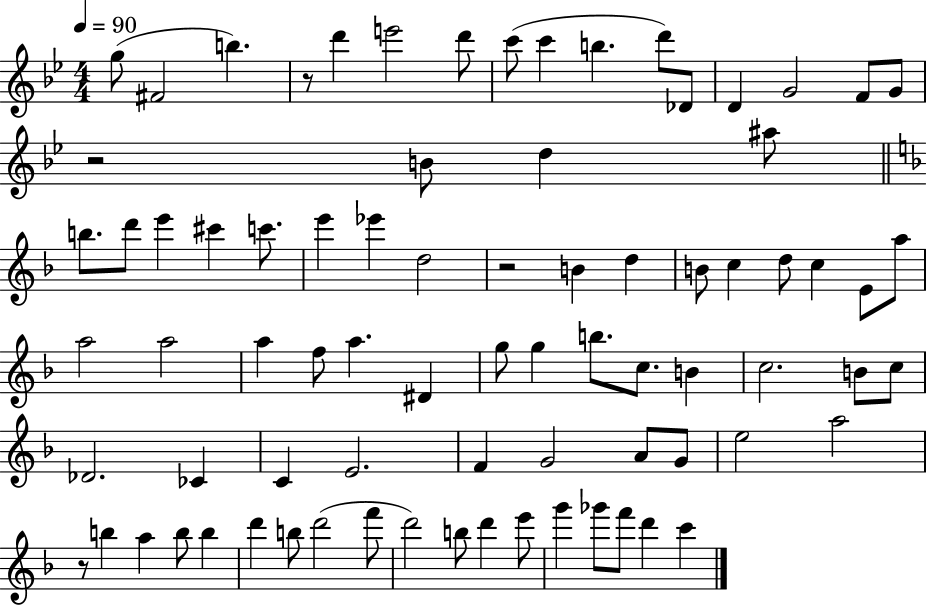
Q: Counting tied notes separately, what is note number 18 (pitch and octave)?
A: A#5